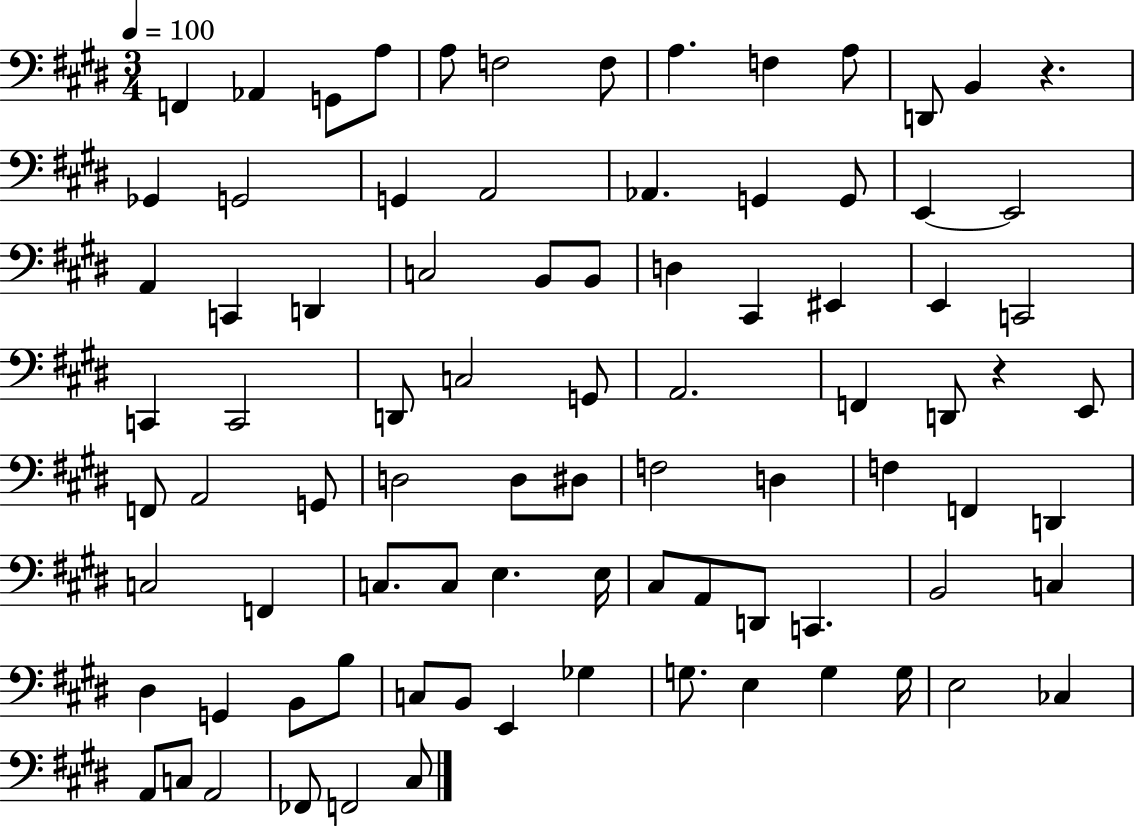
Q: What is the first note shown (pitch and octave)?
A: F2